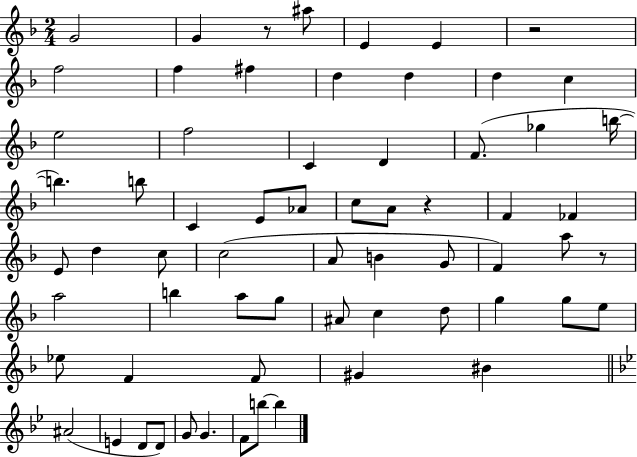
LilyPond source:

{
  \clef treble
  \numericTimeSignature
  \time 2/4
  \key f \major
  g'2 | g'4 r8 ais''8 | e'4 e'4 | r2 | \break f''2 | f''4 fis''4 | d''4 d''4 | d''4 c''4 | \break e''2 | f''2 | c'4 d'4 | f'8.( ges''4 b''16~ | \break b''4.) b''8 | c'4 e'8 aes'8 | c''8 a'8 r4 | f'4 fes'4 | \break e'8 d''4 c''8 | c''2( | a'8 b'4 g'8 | f'4) a''8 r8 | \break a''2 | b''4 a''8 g''8 | ais'8 c''4 d''8 | g''4 g''8 e''8 | \break ees''8 f'4 f'8 | gis'4 bis'4 | \bar "||" \break \key bes \major ais'2( | e'4 d'8 d'8) | g'8 g'4. | f'8 b''8~ b''4 | \break \bar "|."
}